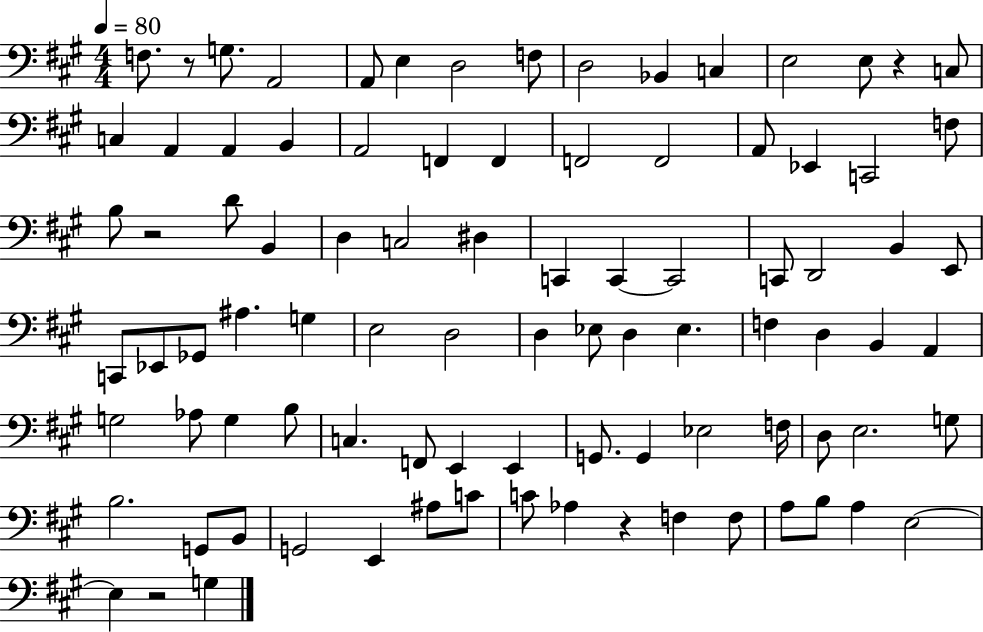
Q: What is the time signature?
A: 4/4